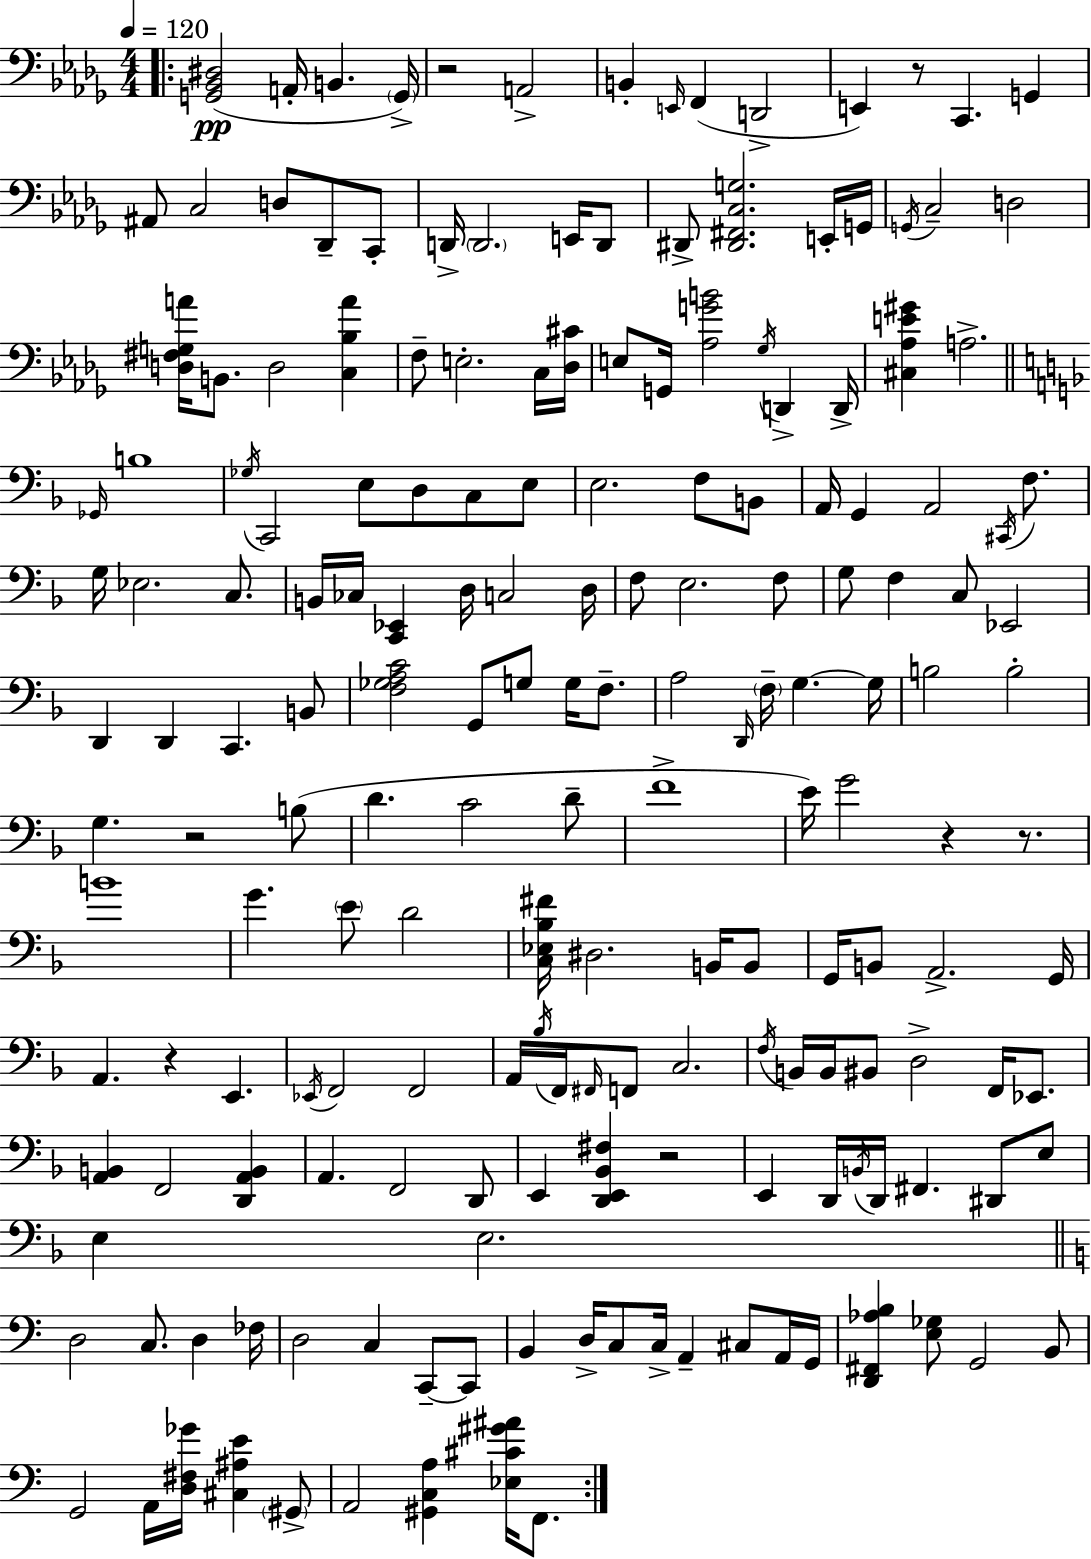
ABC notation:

X:1
T:
M:4/4
L:1/8
Q:1/4=120
K:Bbm clef=bass
|: (!pp![=G,,B,,^D,]4 .=A,,/2 =B,,3 !accent!=G,,/2) | z4 !accent!=A,,4 | .=B,,2 {=E,,/2} (F,,2 !accent!=D,,4 | =E,,2) z C,,3 =G,,2 |
^A,, C,4 =D, !tenuto!_D,, .C,, | !accent!=D,,/2 =D,,6 =E,,/2 =D,, | !accent!^D,, [^D,,^F,,C,=G,]6 .=E,,/2 =G,,/2 | {/=G,,/2} !tenuto!C,4 =D,4 |
[=D,^F,=G,=A]/2 =B,,3/2 =D,4 [C,_B,=A]2 | !tenuto!F, .=E,6 C,/2 [D,^C]/2 | =E, =G,,/2 [A,=G=B]4 {/_G,/2} !accent!=D,,2 !accent!=D,,/2 | [^C,A,=E^G]2 !accent!=A,6 ||
K:F clef=bass
{_G,,/2} =B,8 | {/_G,/2} C,,4 E, D, C, E, | E,6 F, =B,, | A,,/2 G,,2 A,,4 {/^C,,/2} F,3/2 |
G,/2 _E,6 C,3/2 | =B,,/2 _C,/2 [=C,,_E,,]2 D,/2 =C,4 D,/2 | F, E,6 F, | G, F,2 C, _E,,4 |
D,,2 D,,2 C,,3 =B,, | [F,_G,A,C]4 =G,, =G, =G,/2 !tenuto!F,3/2 | A,4 {D,,/2} !tenuto!F,/2 G,3- G,/2 | =B,4 .=B,4 |
G,3 z4 (=B, | D3 C4 !tenuto!D | !accent!F8 | E/2) G4 z2 z3/2 |
=B8 | G3 E D4 | [C,_E,B,^F]/2 ^D,6 =B,,/2 =B,, | G,,/2 =B,, !accent!A,,6 G,,/2 |
A,,3 z2 E,,3 | {/_E,,/2} F,,4 F,,4 | A,,/2 {/B,/2} F,,/2 {^F,,/2} =F,, C,6 | {/F,/2} =B,,/2 =B,,/2 ^B,, !accent!D,4 F,,/2 _E,,3/2 |
[A,,=B,,]2 F,,4 [D,,A,,=B,,]2 | A,,3 F,,4 D,, | E,,2 [D,,E,,B,,^F,]2 z4 | E,,2 D,,/2 {/=B,,/2} D,,/2 ^F,,3 ^D,, E, |
E,2 E,6 ||
K:Am clef=bass
D,4 C,3/2 D,2 _F,/2 | D,4 C,2 !tenuto!C,,- C,, | B,,2 !accent!D,/2 C, !accent!C,/2 !tenuto!A,,2 ^C, A,,/2 G,,/2 | [D,,^F,,_A,B,]2 [E,_G,] =G,,4 B,, |
G,,4 A,,/2 [D,^F,_G]/2 [^C,^A,E]2 !accent!^G,, | A,,4 [^G,,C,A,]2 [_E,^C^G^A]/2 F,,3/2 :|